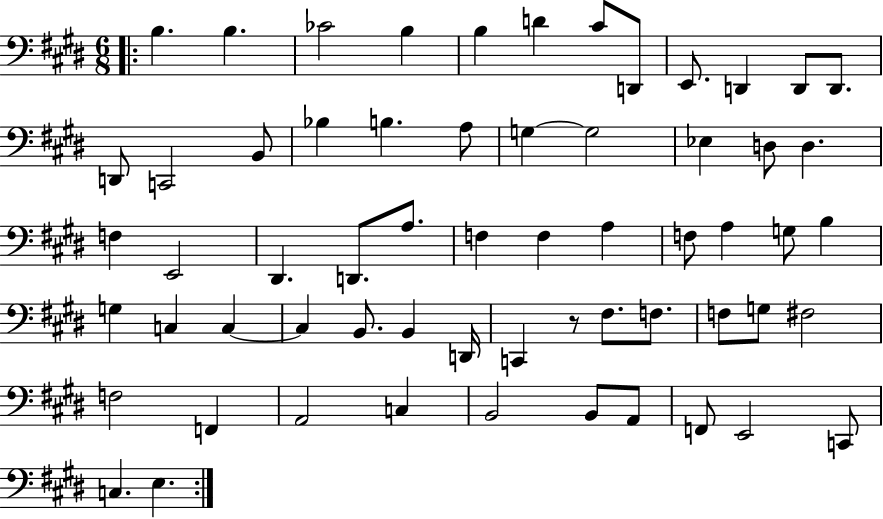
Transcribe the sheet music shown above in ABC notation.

X:1
T:
M:6/8
L:1/8
K:E clef=bass
|: B,3 B,3 | _C4 B,2 | B,2 =D2 C =D,, | E,,3/2 =D,,2 =D,, =D,,3/2 |
=D,, =C,,4 B,, | _B,2 =B,3 A, | =G,2- =G,4 | _E,2 =D, =D,3 |
=F,2 E,,4 | D,,3 =D,,3/2 A,3/2 | =F,2 =F,2 A,2 | =F, A,2 =G, B,2 |
=G,2 =C,2 =C,2- | =C,2 B,,3/2 B,,2 =D,,/2 | =C,,2 z F,3/2 =F,3/2 | =F, =G, ^F,4 |
=F,4 =F,,2 | A,,4 =C,2 | B,,4 B,, A,, | =F,, E,,4 =C,, |
=C,3 E,3 :|